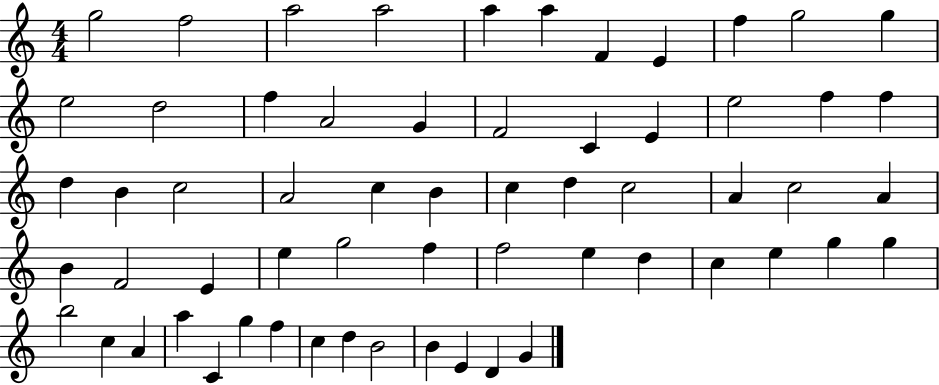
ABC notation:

X:1
T:
M:4/4
L:1/8
K:C
g4 f4 | a4 a4 | a2 a2 F2 E2 | f2 g4 g2 |
e4 d4 | f2 A4 G2 | F4 C2 E2 | e4 f2 f2 |
d2 B2 c4 | A4 c2 B2 | c2 d2 c4 | A2 c4 A2 |
B2 F4 E2 | e2 g4 f2 | f4 e2 d2 | c2 e2 g2 g2 |
b4 c2 A2 | a2 C2 g2 f2 | c2 d2 B4 | B2 E2 D2 G2 |]